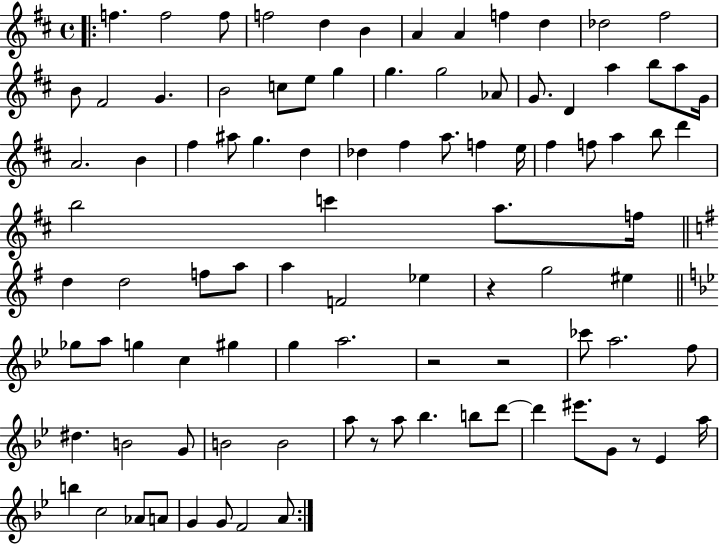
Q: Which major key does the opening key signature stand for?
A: D major